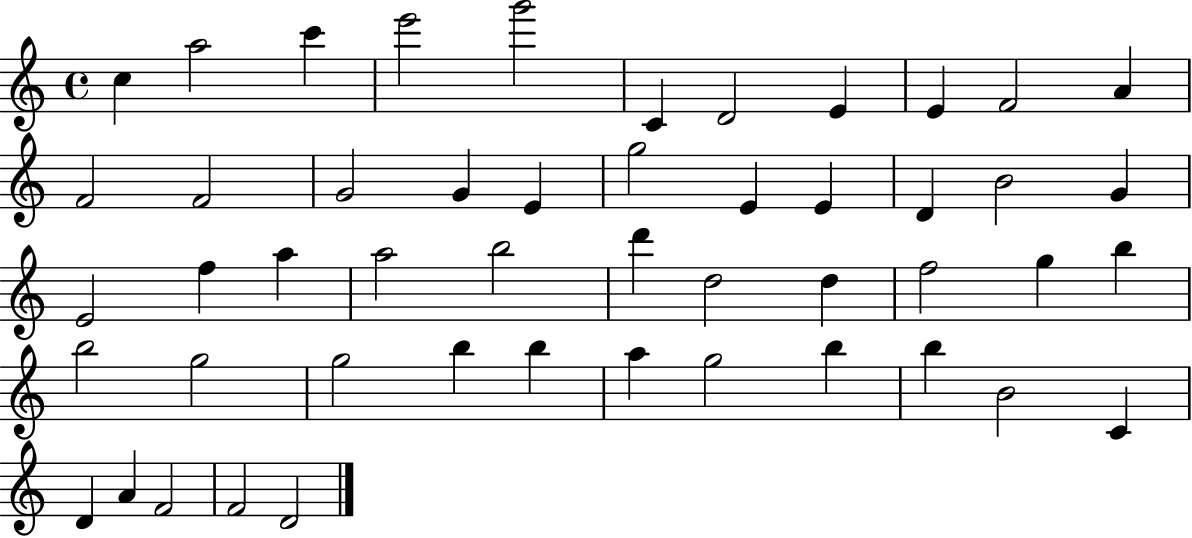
X:1
T:
M:C
L:1/8
K:C
c2 a4 c'2 | e'4 g'4 | C2 D4 E2 | E2 F4 A2 |
F4 F4 | G4 G2 E2 | g4 E2 E2 | D2 B4 G2 |
E4 f2 a2 | a4 b4 | d'2 d4 d2 | f4 g2 b2 |
b4 g4 | g4 b2 b2 | a2 g4 b2 | b2 B4 C2 |
D2 A2 F4 | F4 D4 |]